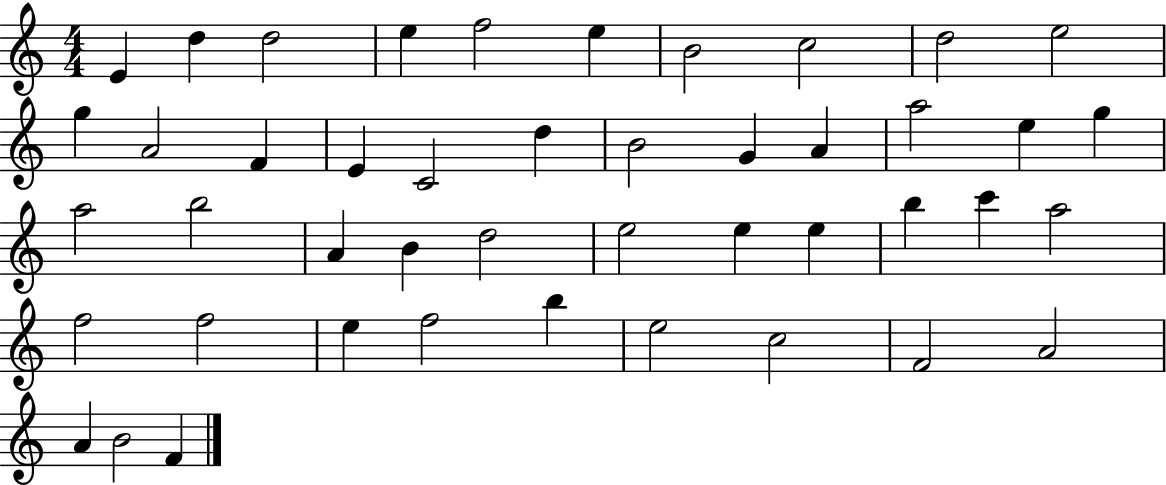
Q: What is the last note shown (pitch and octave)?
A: F4